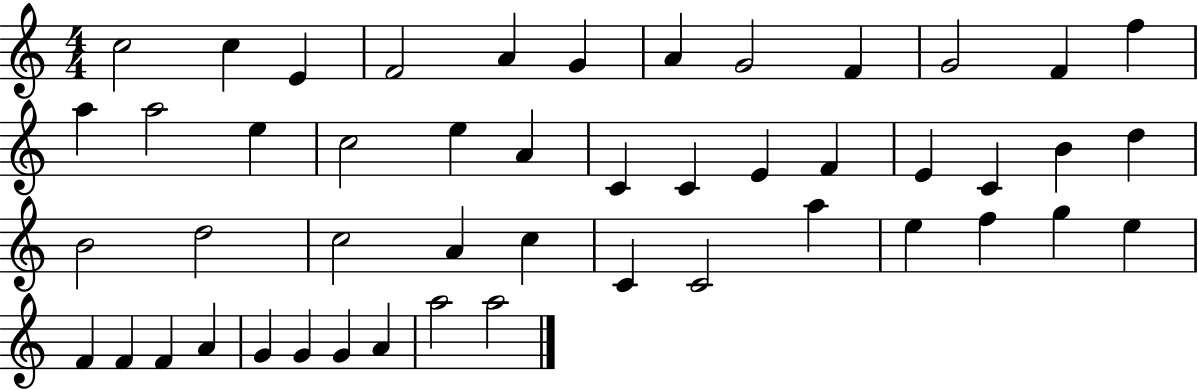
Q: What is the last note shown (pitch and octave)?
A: A5